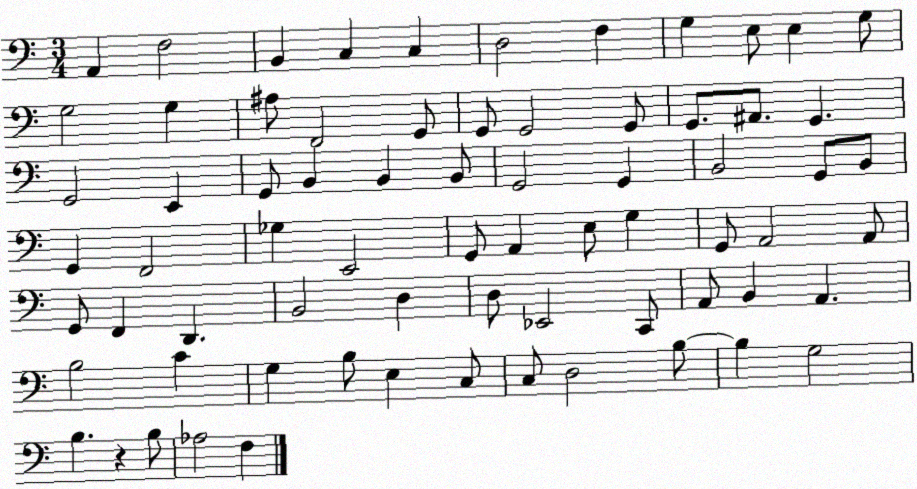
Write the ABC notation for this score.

X:1
T:
M:3/4
L:1/8
K:C clef=bass
A,,2 F,4 | B,,2 C,2 C,2 | D,4 F,2 | G,2 E, E,2 G, |
G,4 G,2 | ^A, F,,4 G,, | G,, G,,4 G,, | G,,3/2 ^A,,3/2 G,,3 |
G,,4 E,,2 | G,, B,,2 B,,2 B,, | G,,4 G,,2 | B,,4 G,, B,, |
G,,2 F,,4 | _G,2 E,,4 | G,, A,,2 E, G,2 | G,, A,,4 A,, |
G,, F,,2 D,,3 | B,,4 D,2 | D, _E,,4 C,, | A,, B,,2 A,,3 |
B,4 C2 | G,2 B, E,2 C, | C, D,4 B,- | B,2 G,4 |
B,3 z2 B, | _A,4 F,2 |]